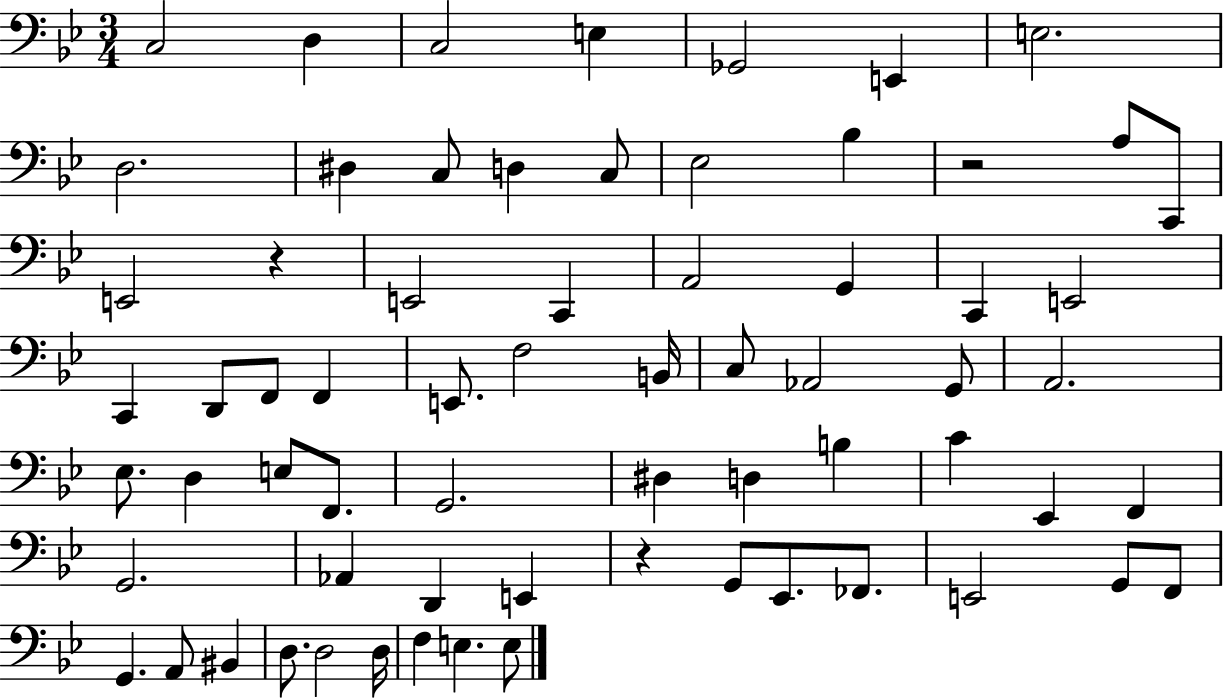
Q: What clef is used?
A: bass